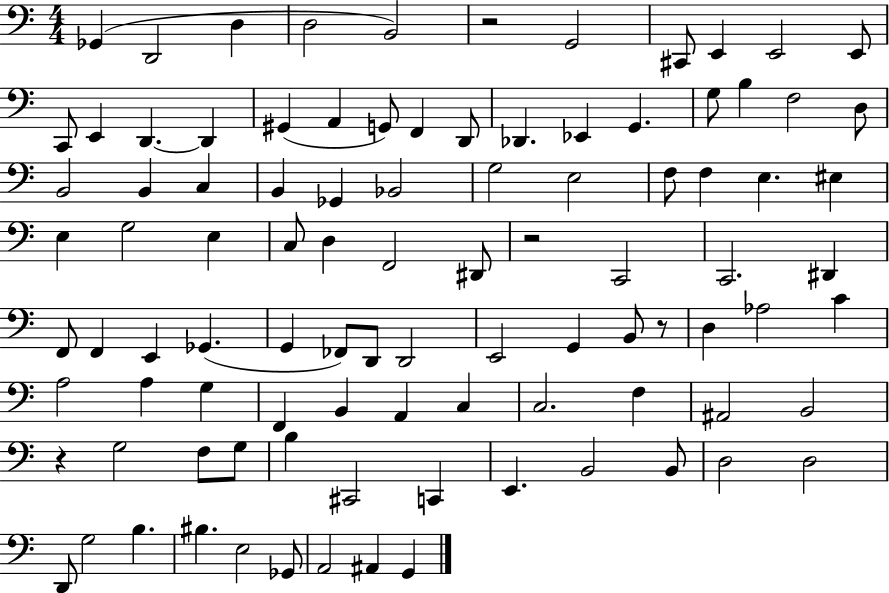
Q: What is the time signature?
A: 4/4